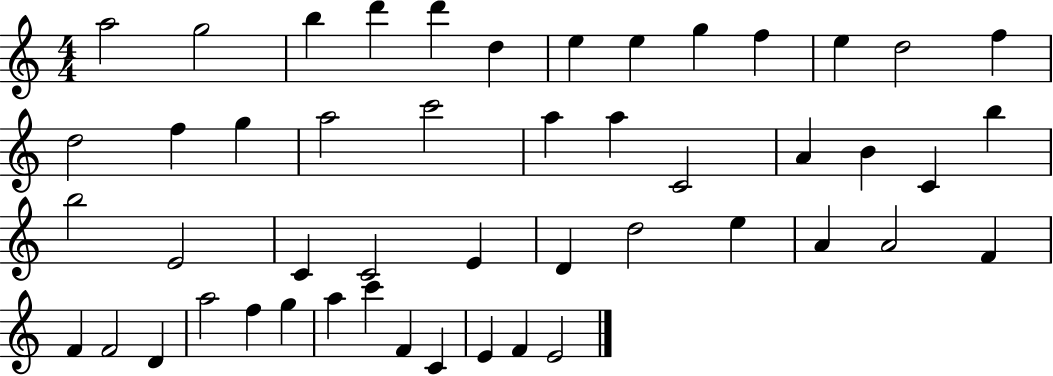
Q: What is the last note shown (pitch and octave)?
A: E4